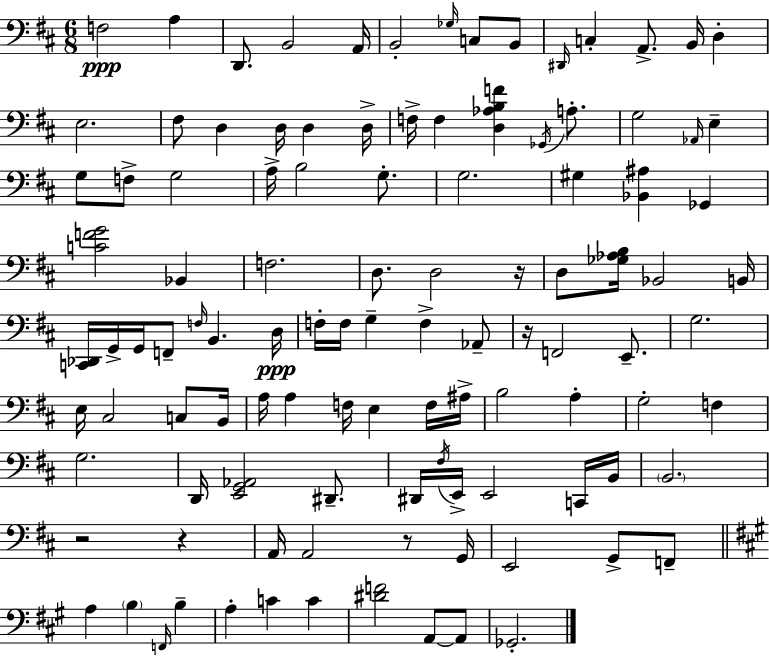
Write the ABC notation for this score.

X:1
T:
M:6/8
L:1/8
K:D clef=bass
!ppp!=F,4 A,2 | D,,3/2 B,,4 A,,/2 | .B,,4 {_G,/2} =C, B,, | {^D,,/2} .=C,2 !accent!A,,3/2 B,,/2 .=D,2 |
E,6 | F, D,2 D,/2 D,2 !accent!D,/2 | !accent!=F,/2 =F,2 [D,_A,B,=F]2 {/_G,,/2} .=A,3/2 | G,4 {_A,,/2} !tenuto!E,2 |
G, !accent!=F, G,4 | !accent!A,/2 B,4 .G,3/2 | G,6 | ^G,2 [_B,,^A,]2 _G,,2 |
[=C=FG]4 _B,,2 | =F,6 | D,3/2 D,4 z/2 | D, [_G,_A,B,]/2 _B,,4 =B,,/2 |
[=C,,_D,,]/2 !accent!G,,/2 G,,/2 !tenuto!=F,, {=F,/2} B,,3 !ppp!=D,/2 | .=F,/2 =F,/2 !tenuto!G,2 !accent!=F,2 !tenuto!_A,, | z/2 =F,,4 !tenuto!E,,3/2 | G,6 |
E,/2 C,4 =C, B,,/2 | A,/2 A,2 =F,/2 E,2 =F,/2 !accent!^A,/2 | B,4 .A,2 | .G,4 =F,2 |
G,6 | D,,/2 [E,,G,,_A,,]4 !tenuto!^D,,3/2 | ^D,,/2 {/F,/2} !accent!E,,/2 E,,4 =C,,/2 B,,/2 | B,,6 |
z4 z2 | A,,/2 A,,4 z G,,/2 | E,,4 !accent!G,, !tenuto!=F,, ||
K:A clef=bass
A,2 B,2 {=F,,/2} !tenuto!B,2 | .A,2 =C2 =C2 | [^D=F]4 A,,- A,, | ._G,,6 |]